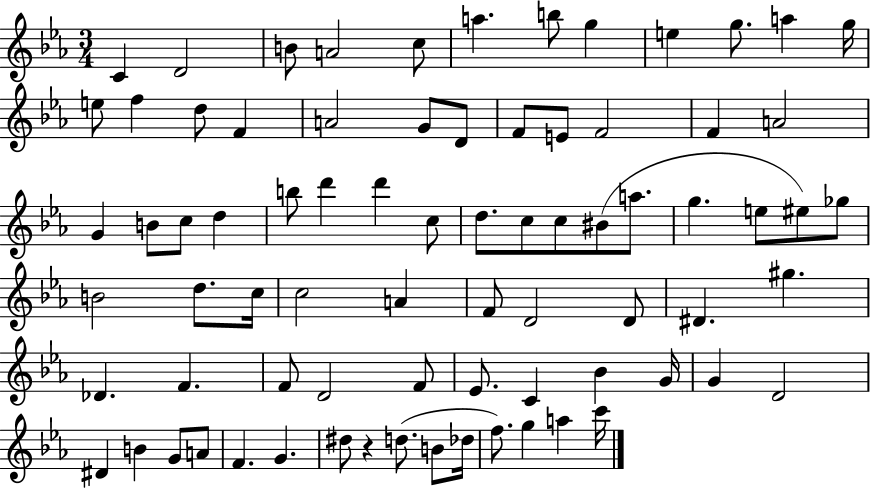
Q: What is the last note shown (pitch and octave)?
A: C6